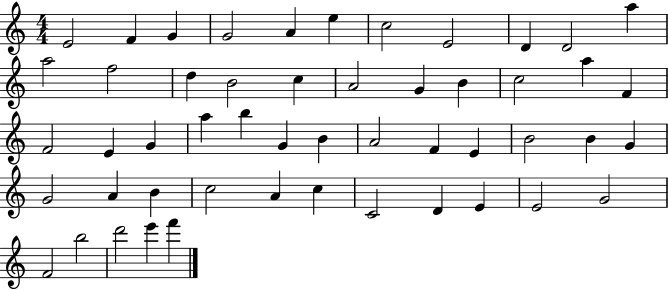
{
  \clef treble
  \numericTimeSignature
  \time 4/4
  \key c \major
  e'2 f'4 g'4 | g'2 a'4 e''4 | c''2 e'2 | d'4 d'2 a''4 | \break a''2 f''2 | d''4 b'2 c''4 | a'2 g'4 b'4 | c''2 a''4 f'4 | \break f'2 e'4 g'4 | a''4 b''4 g'4 b'4 | a'2 f'4 e'4 | b'2 b'4 g'4 | \break g'2 a'4 b'4 | c''2 a'4 c''4 | c'2 d'4 e'4 | e'2 g'2 | \break f'2 b''2 | d'''2 e'''4 f'''4 | \bar "|."
}